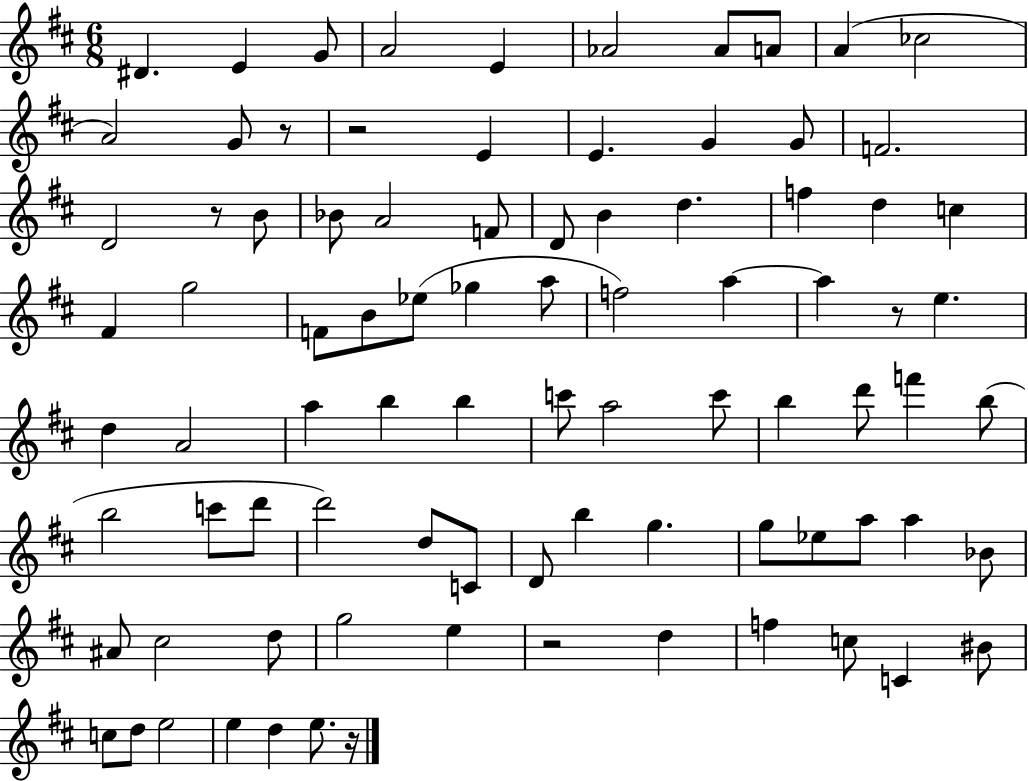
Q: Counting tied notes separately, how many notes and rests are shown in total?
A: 87